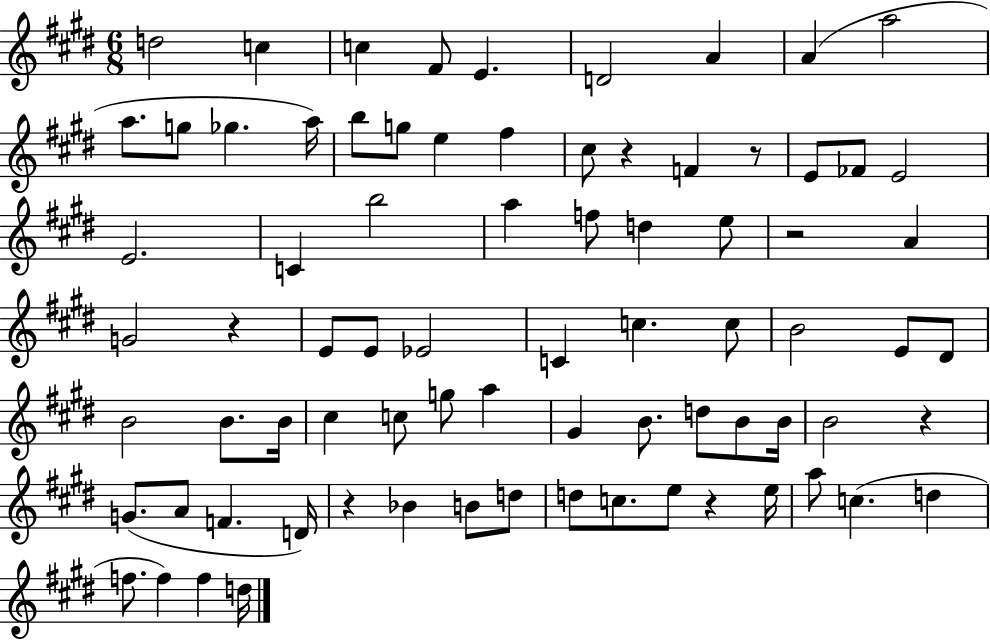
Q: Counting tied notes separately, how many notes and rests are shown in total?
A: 78